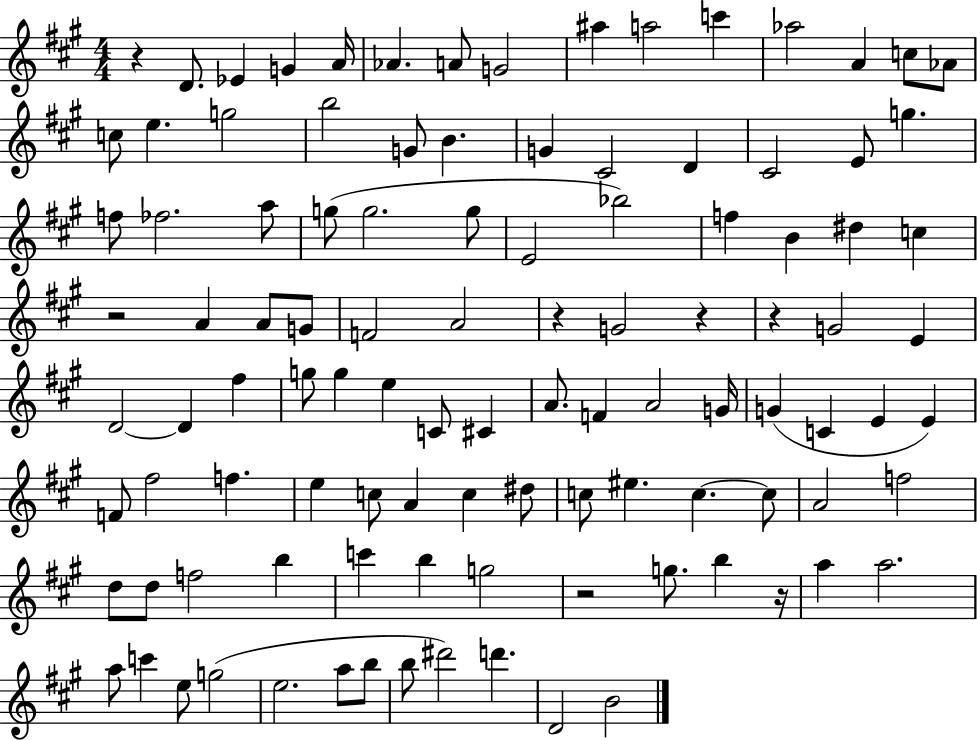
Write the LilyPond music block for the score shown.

{
  \clef treble
  \numericTimeSignature
  \time 4/4
  \key a \major
  r4 d'8. ees'4 g'4 a'16 | aes'4. a'8 g'2 | ais''4 a''2 c'''4 | aes''2 a'4 c''8 aes'8 | \break c''8 e''4. g''2 | b''2 g'8 b'4. | g'4 cis'2 d'4 | cis'2 e'8 g''4. | \break f''8 fes''2. a''8 | g''8( g''2. g''8 | e'2 bes''2) | f''4 b'4 dis''4 c''4 | \break r2 a'4 a'8 g'8 | f'2 a'2 | r4 g'2 r4 | r4 g'2 e'4 | \break d'2~ d'4 fis''4 | g''8 g''4 e''4 c'8 cis'4 | a'8. f'4 a'2 g'16 | g'4( c'4 e'4 e'4) | \break f'8 fis''2 f''4. | e''4 c''8 a'4 c''4 dis''8 | c''8 eis''4. c''4.~ c''8 | a'2 f''2 | \break d''8 d''8 f''2 b''4 | c'''4 b''4 g''2 | r2 g''8. b''4 r16 | a''4 a''2. | \break a''8 c'''4 e''8 g''2( | e''2. a''8 b''8 | b''8 dis'''2) d'''4. | d'2 b'2 | \break \bar "|."
}